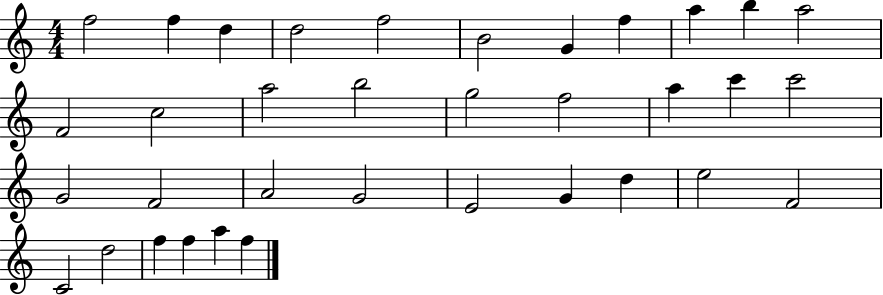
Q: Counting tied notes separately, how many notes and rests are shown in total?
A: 35